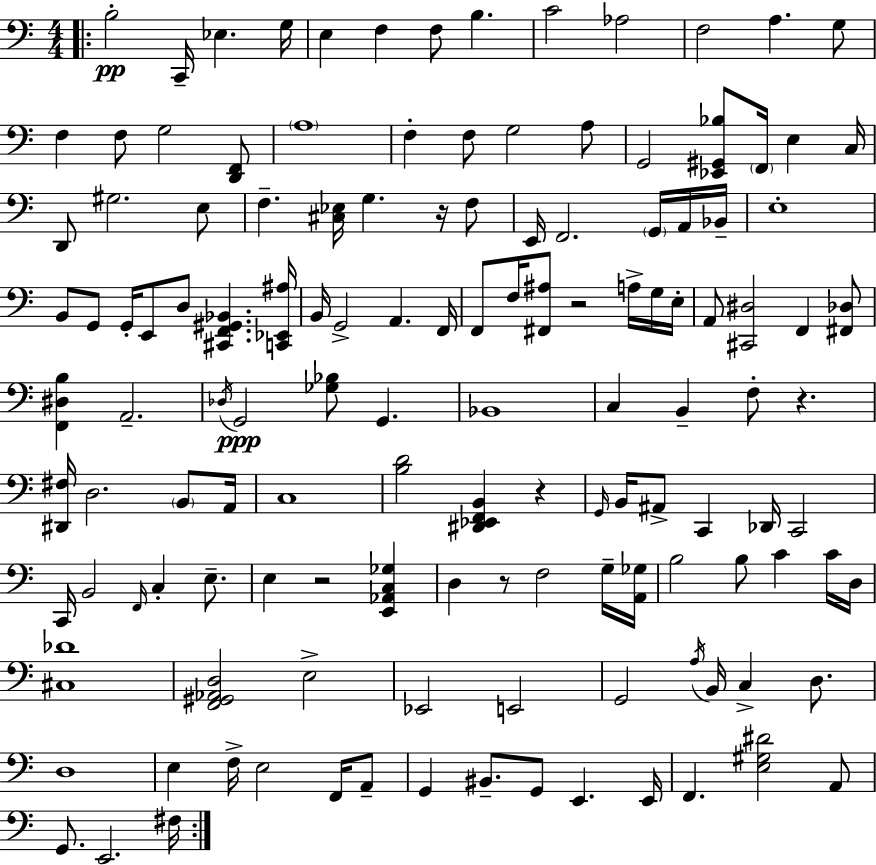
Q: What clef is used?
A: bass